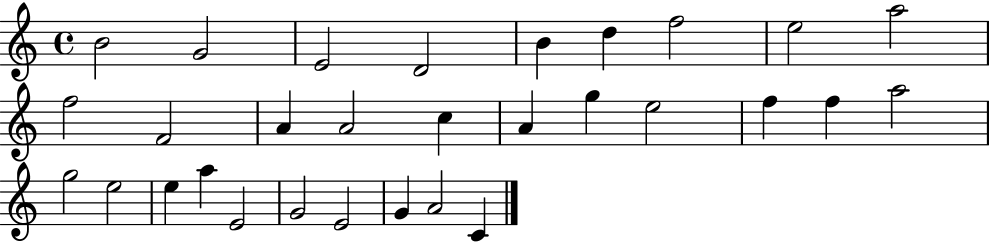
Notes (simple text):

B4/h G4/h E4/h D4/h B4/q D5/q F5/h E5/h A5/h F5/h F4/h A4/q A4/h C5/q A4/q G5/q E5/h F5/q F5/q A5/h G5/h E5/h E5/q A5/q E4/h G4/h E4/h G4/q A4/h C4/q